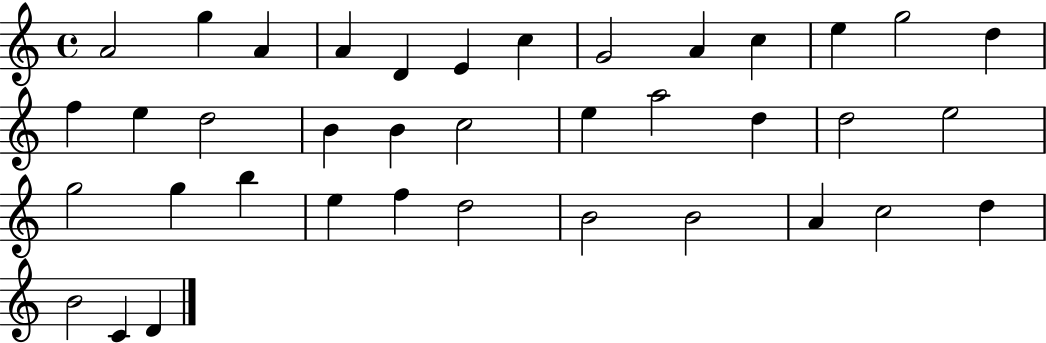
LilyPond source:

{
  \clef treble
  \time 4/4
  \defaultTimeSignature
  \key c \major
  a'2 g''4 a'4 | a'4 d'4 e'4 c''4 | g'2 a'4 c''4 | e''4 g''2 d''4 | \break f''4 e''4 d''2 | b'4 b'4 c''2 | e''4 a''2 d''4 | d''2 e''2 | \break g''2 g''4 b''4 | e''4 f''4 d''2 | b'2 b'2 | a'4 c''2 d''4 | \break b'2 c'4 d'4 | \bar "|."
}